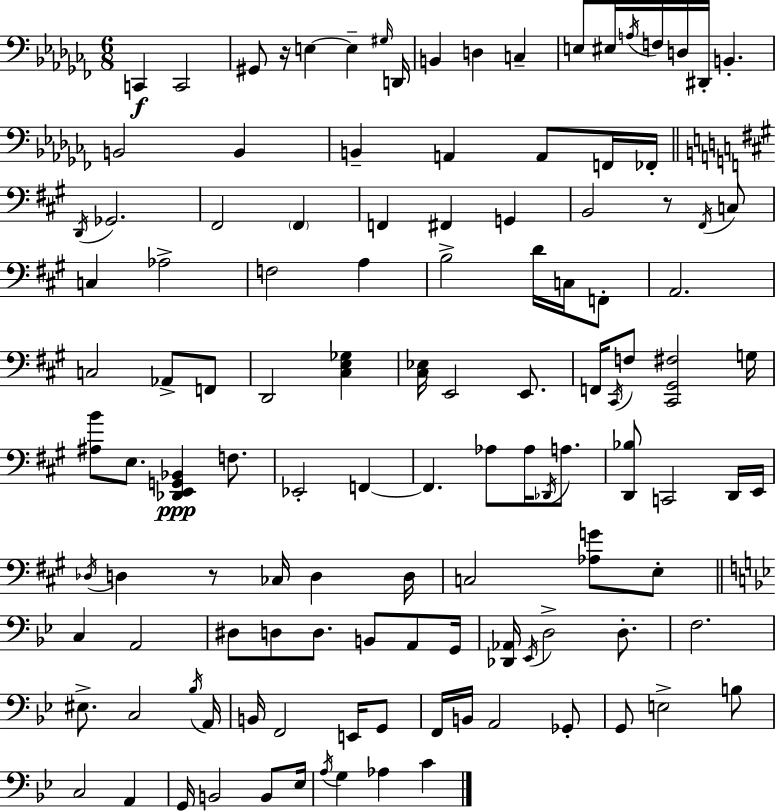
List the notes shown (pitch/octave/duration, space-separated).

C2/q C2/h G#2/e R/s E3/q E3/q {G#3/s} D2/s B2/q D3/q C3/q E3/e E#3/s {A3/s} F3/s D3/s D#2/s B2/q. B2/h B2/q B2/q A2/q A2/e F2/s Fb2/s {D2/s} Gb2/h. F#2/h F#2/q F2/q F#2/q G2/q B2/h R/e {F#2/s} C3/e C3/q Ab3/h F3/h A3/q B3/h D4/s C3/s F2/e A2/h. C3/h Ab2/e F2/e D2/h [C#3,E3,Gb3]/q [C#3,Eb3]/s E2/h E2/e. F2/s {C#2/s} F3/e [C#2,G#2,F#3]/h G3/s [A#3,B4]/e E3/e. [Db2,E2,G2,Bb2]/q F3/e. Eb2/h F2/q F2/q. Ab3/e Ab3/s {Db2/s} A3/e. [D2,Bb3]/e C2/h D2/s E2/s {Db3/s} D3/q R/e Cb3/s D3/q D3/s C3/h [Ab3,G4]/e E3/e C3/q A2/h D#3/e D3/e D3/e. B2/e A2/e G2/s [Db2,Ab2]/s {Eb2/s} D3/h D3/e. F3/h. E#3/e. C3/h {Bb3/s} A2/s B2/s F2/h E2/s G2/e F2/s B2/s A2/h Gb2/e G2/e E3/h B3/e C3/h A2/q G2/s B2/h B2/e Eb3/s {A3/s} G3/q Ab3/q C4/q